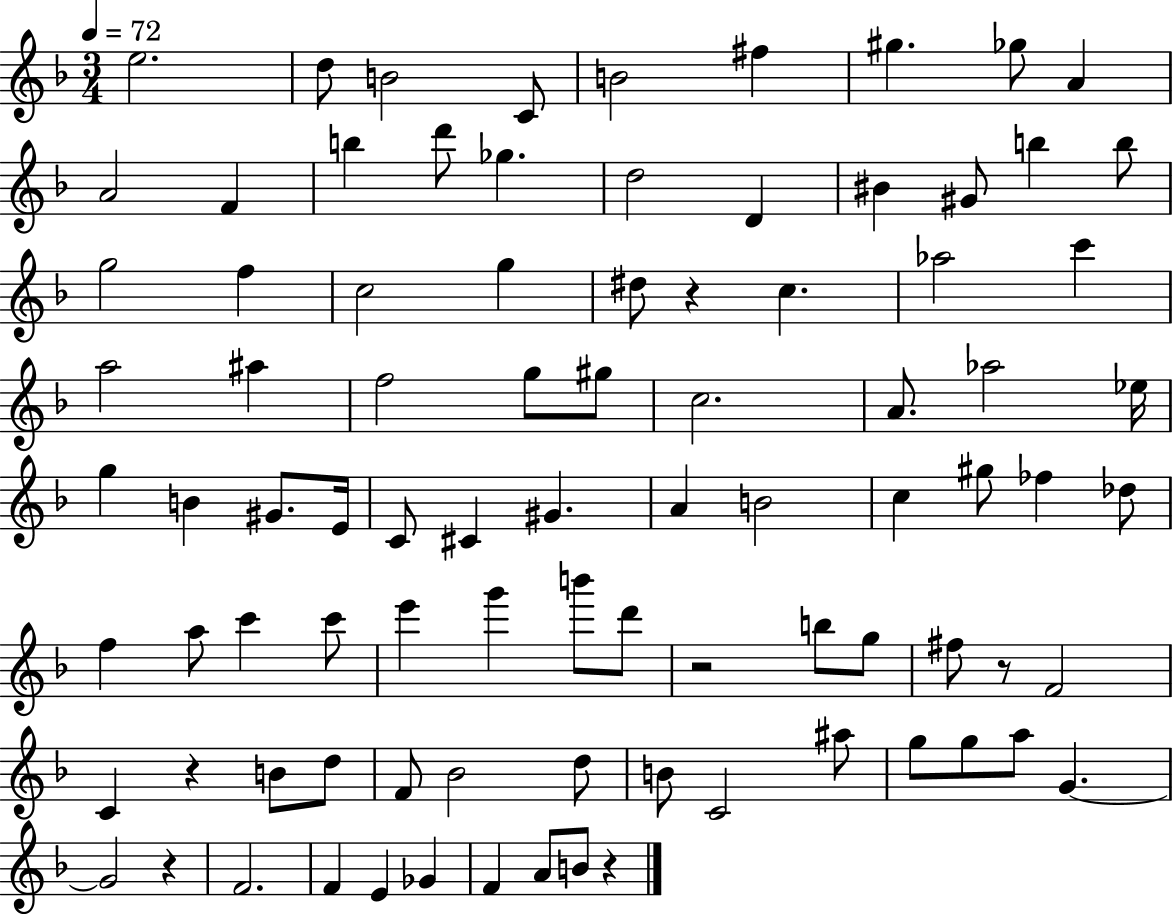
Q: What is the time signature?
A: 3/4